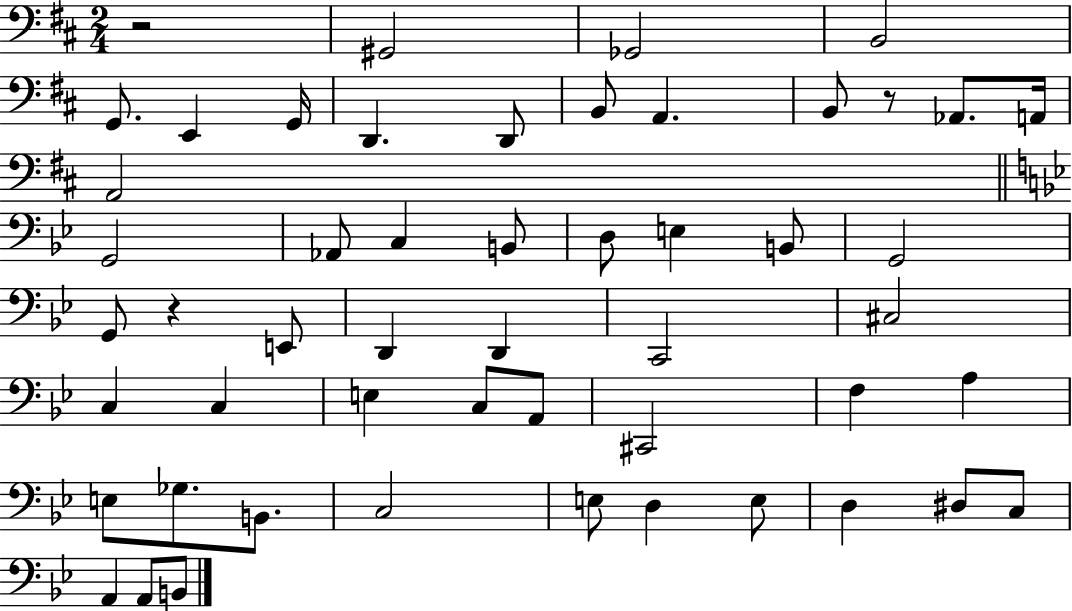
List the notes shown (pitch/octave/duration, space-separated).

R/h G#2/h Gb2/h B2/h G2/e. E2/q G2/s D2/q. D2/e B2/e A2/q. B2/e R/e Ab2/e. A2/s A2/h G2/h Ab2/e C3/q B2/e D3/e E3/q B2/e G2/h G2/e R/q E2/e D2/q D2/q C2/h C#3/h C3/q C3/q E3/q C3/e A2/e C#2/h F3/q A3/q E3/e Gb3/e. B2/e. C3/h E3/e D3/q E3/e D3/q D#3/e C3/e A2/q A2/e B2/e